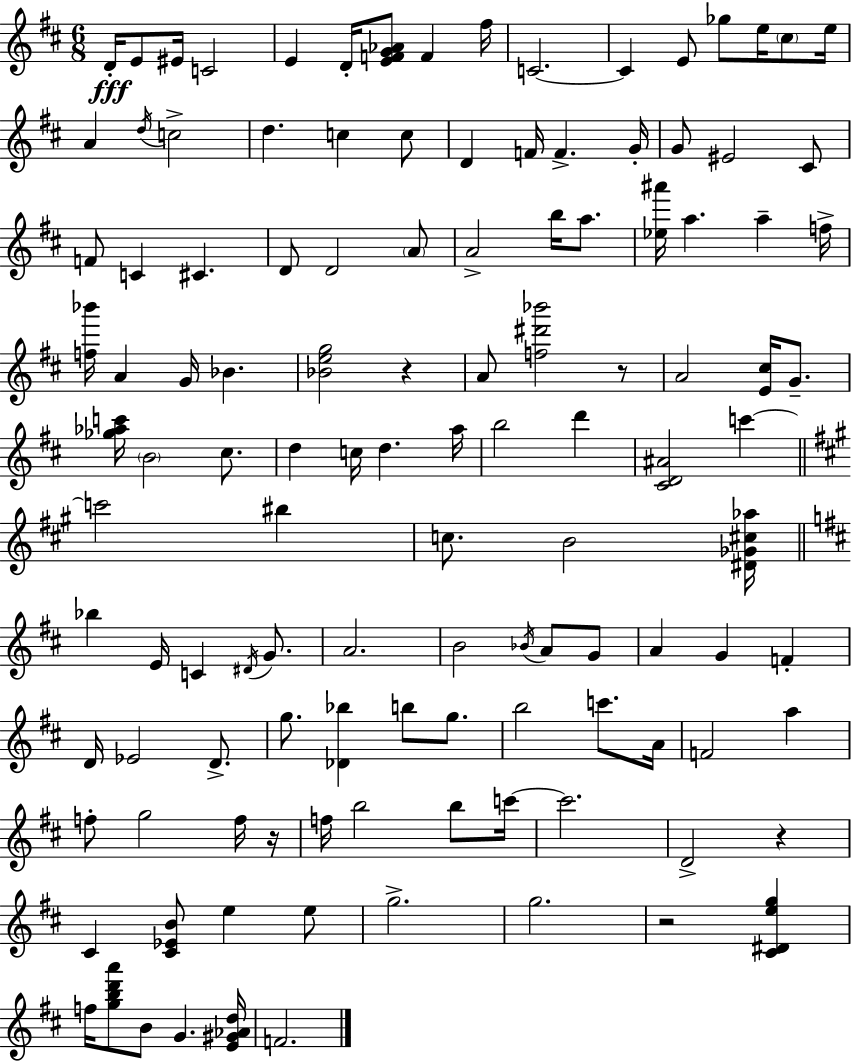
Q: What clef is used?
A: treble